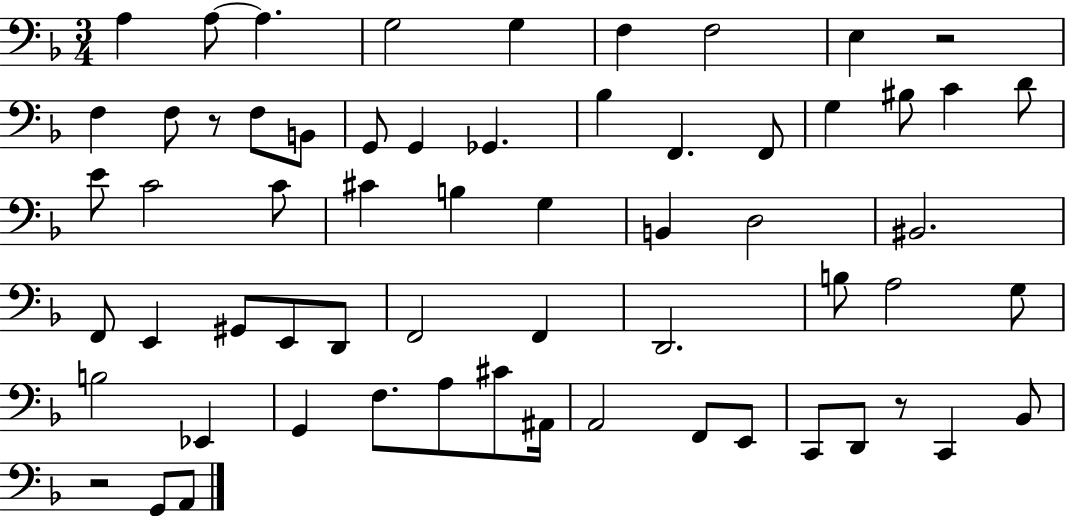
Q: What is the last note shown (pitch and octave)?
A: A2